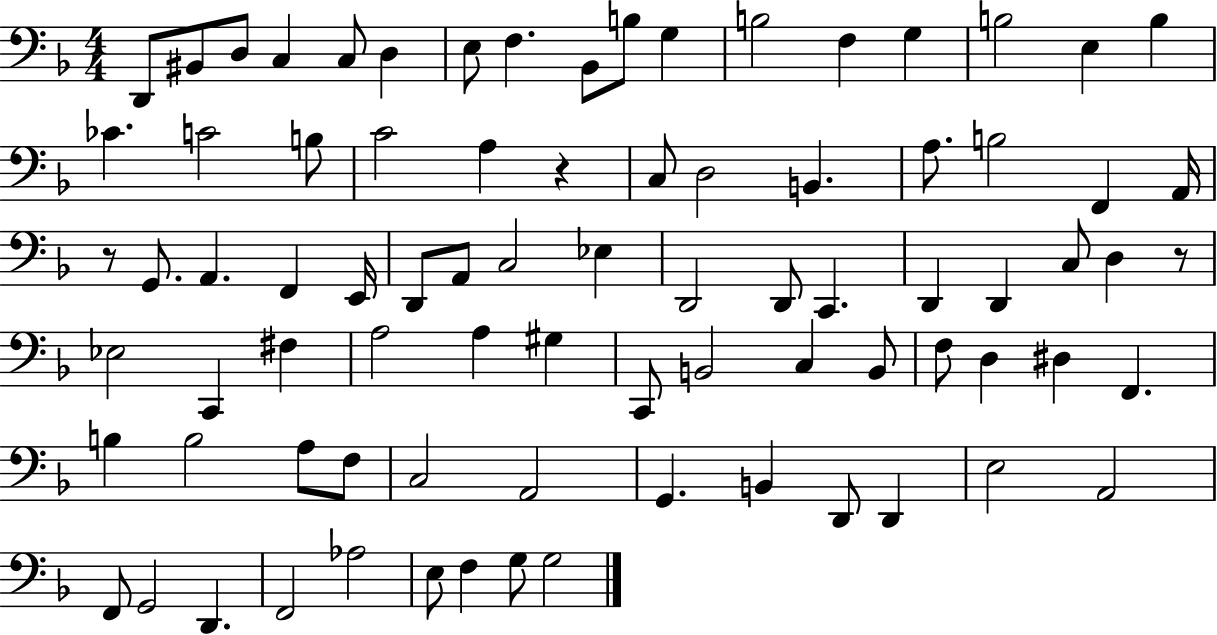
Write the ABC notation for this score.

X:1
T:
M:4/4
L:1/8
K:F clef=bass
D,, ^B,, D, C,2 C, D,2 | E, F,3 B,, =B, G,2 | =B,4 F,2 G,2 | =B,4 E,2 =B,2 |
_C3 =C4 =B, | C4 A,2 z2 | C, D,4 =B,,3 | A,3/2 =B,4 F,,2 A,,/2 |
z G,,3/2 A,,3 F,,2 E,,/2 | D,, A,, C,4 _E,2 | D,,4 D,, C,,3 | D,,2 D,,2 C, D,2 z |
_E,4 C,,2 ^F,2 | A,4 A,2 ^G,2 | C,, =B,,4 C,2 =B,, | F, D,2 ^D,2 F,,3 |
=B,2 =B,4 A, F, | C,4 A,,4 | G,,3 =B,,2 D,, D,,2 | E,4 A,,4 |
F,, G,,4 D,,3 | F,,4 _A,4 | E, F,2 G, G,4 |]